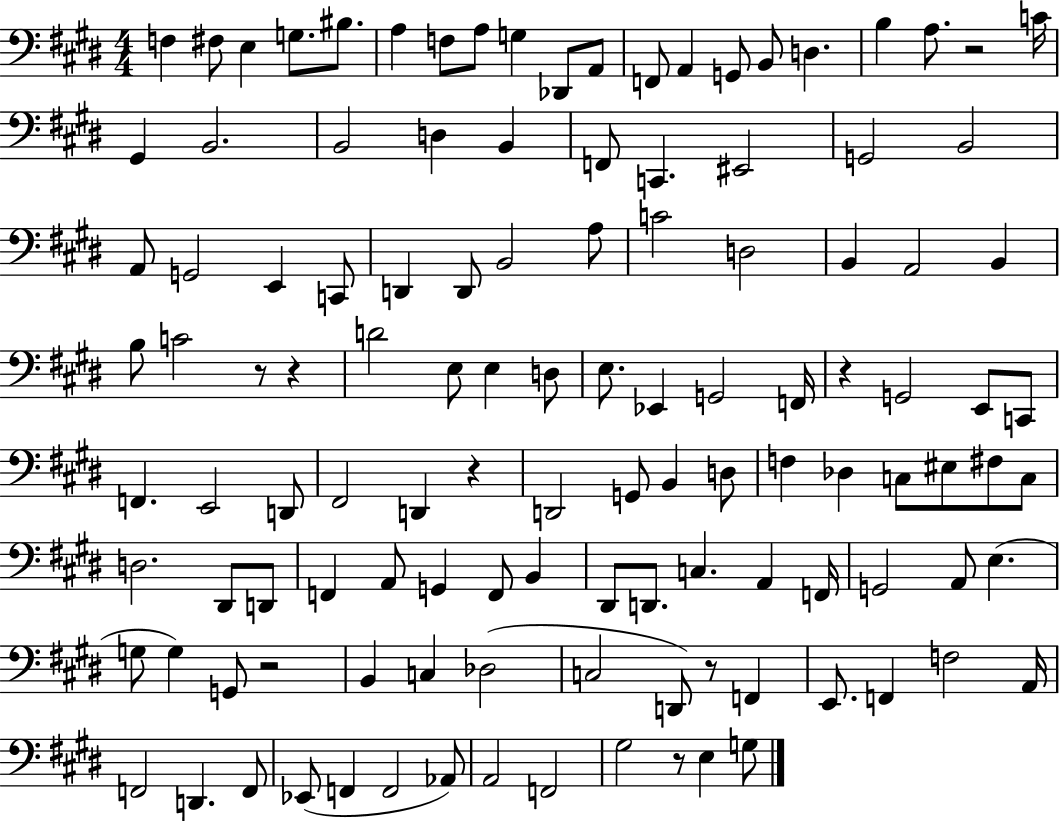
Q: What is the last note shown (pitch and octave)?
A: G3